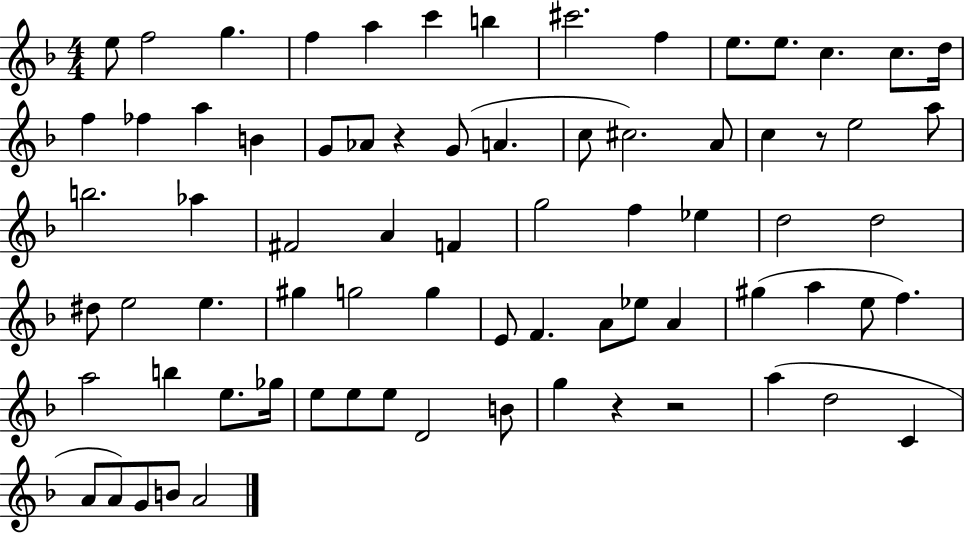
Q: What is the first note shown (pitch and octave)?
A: E5